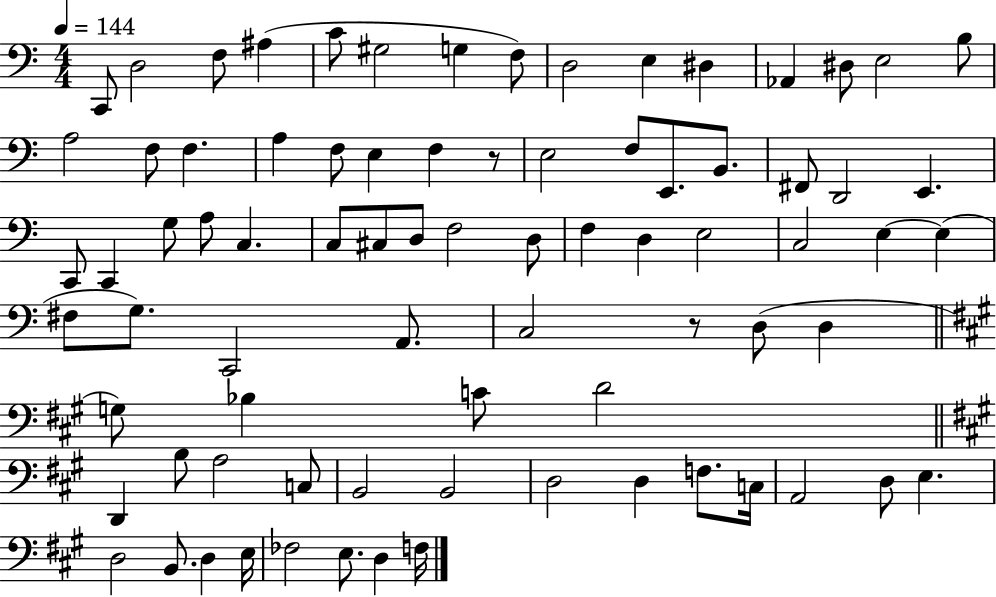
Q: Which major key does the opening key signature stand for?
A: C major